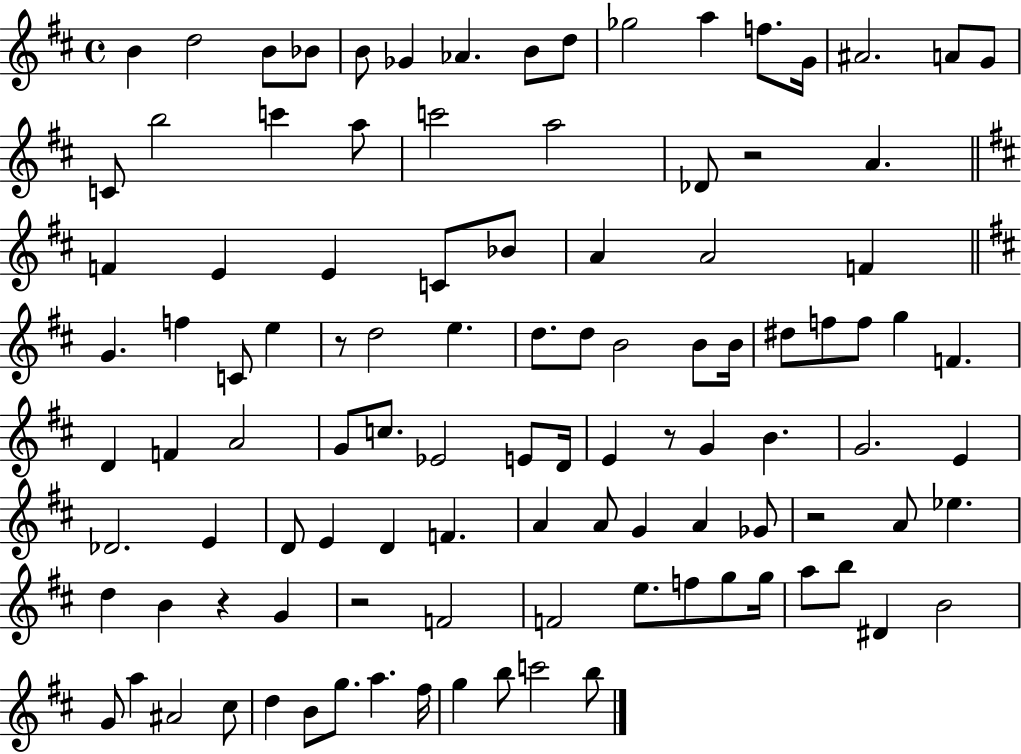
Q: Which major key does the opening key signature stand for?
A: D major